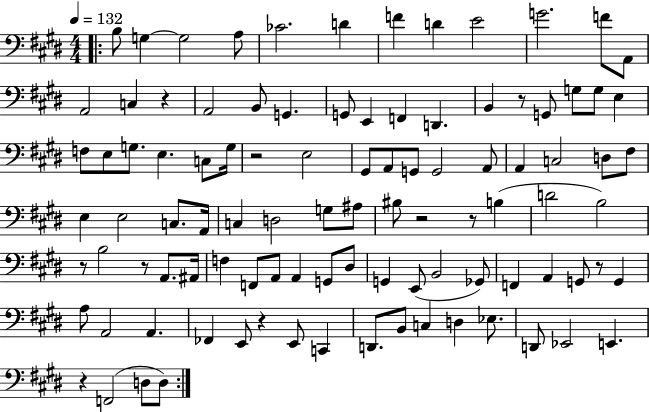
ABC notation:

X:1
T:
M:4/4
L:1/8
Q:1/4=132
K:E clef=bass
|: B, =G,2- =G,4 A, | _C6 =D2 | =F2 =D2 E4 | =G6 =F A,, |
A,,4 =C,2 z2 | A,,4 B,, =G,,3 | =G,, E,,2 =F,,2 =D,,3 | B,,2 z =G,, =G, =G, E,2 |
=F, E, =G,3/2 E,3 =C, =G,/2 | z4 E,4 | G,, A,, =G,, =G,,4 A,, | A,,2 =C,4 =D, F, |
E,2 E,4 =C,3/2 A,,/2 | =C,2 =D,4 =G, ^A, | ^B, z4 z (=B,2 | =D4 B,4) |
z B,4 z A,,3/2 ^A,,/2 | =F,2 =F,, A,, A,,2 =G,, D, | =G,,2 (E,, B,,4 _G,,) | =F,,2 A,,2 =G,, z =G,,2 |
A, A,,4 A,,3 | _F,,2 E,, z2 E,, =C,,2 | =D,,3/2 B,, =C,2 =D,2 _E,3/2 | =D,, _E,,4 =E,,3 |
z2 (=F,,4 =D, =D,) :|